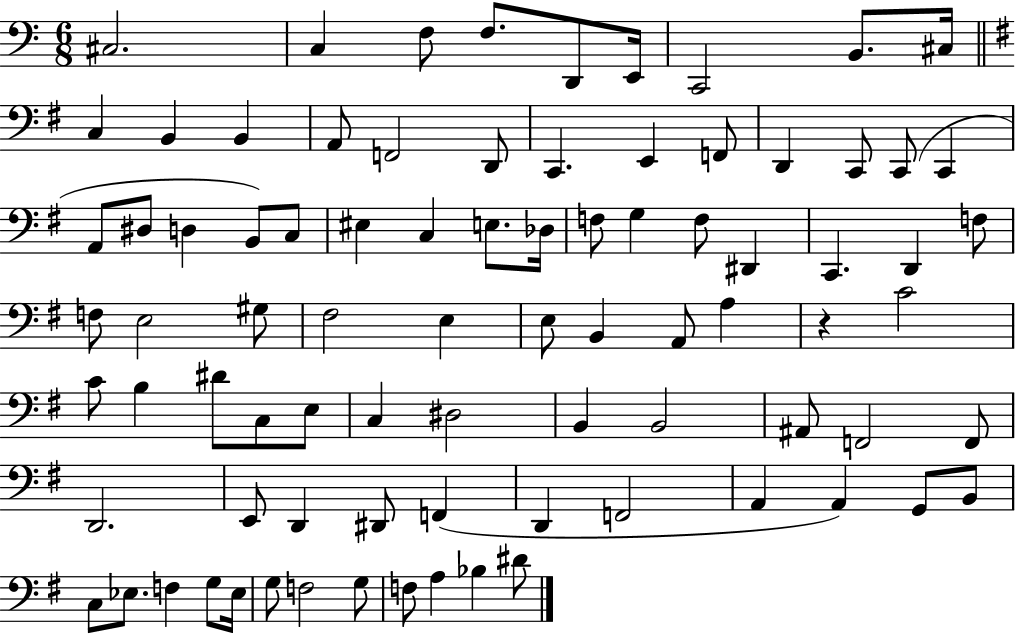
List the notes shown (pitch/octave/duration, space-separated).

C#3/h. C3/q F3/e F3/e. D2/e E2/s C2/h B2/e. C#3/s C3/q B2/q B2/q A2/e F2/h D2/e C2/q. E2/q F2/e D2/q C2/e C2/e C2/q A2/e D#3/e D3/q B2/e C3/e E#3/q C3/q E3/e. Db3/s F3/e G3/q F3/e D#2/q C2/q. D2/q F3/e F3/e E3/h G#3/e F#3/h E3/q E3/e B2/q A2/e A3/q R/q C4/h C4/e B3/q D#4/e C3/e E3/e C3/q D#3/h B2/q B2/h A#2/e F2/h F2/e D2/h. E2/e D2/q D#2/e F2/q D2/q F2/h A2/q A2/q G2/e B2/e C3/e Eb3/e. F3/q G3/e Eb3/s G3/e F3/h G3/e F3/e A3/q Bb3/q D#4/e